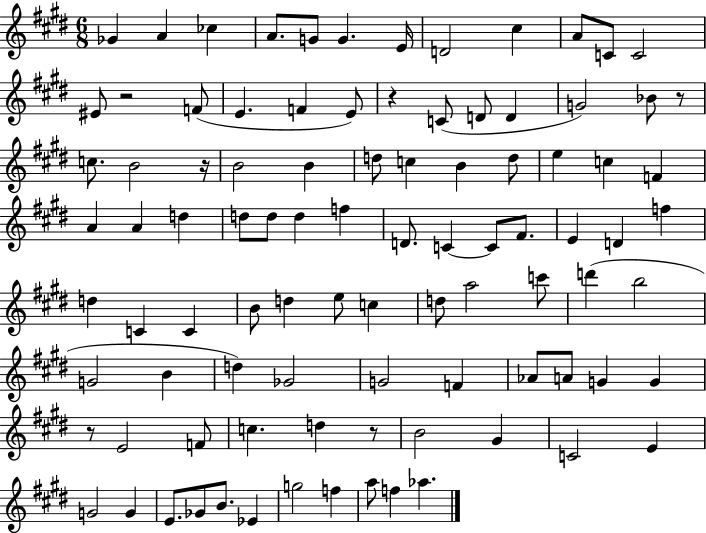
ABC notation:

X:1
T:
M:6/8
L:1/8
K:E
_G2 A2 _c2 | A3/2 =G =G3 E/2 | =D4 c2 | A =C =C4 |
^E z4 (=F | E3 =F2 E) | z2 (=C =D =D2 | =G4) _B z |
=c3/2 B4 z/2 | B4 B2 | =d =c2 B2 =d | e2 =c2 =F2 |
A2 A2 =d2 | =d =d =d2 =f2 | =D3/2 =C2- =C F3/2 | E2 =D2 =f2 |
=d2 =C2 =C2 | B =d2 e =c2 | =d a4 =c' | (=d'2 b4 |
=G4 B2 | =d2) _G4 | =G4 =F2 | _A =A =G2 =G2 |
z E4 =F | =c3 =d2 z | B4 G2 | =C4 E2 |
=G4 =G2 | E3/2 _G B3/2 _E2 | =g4 =f2 | a =f2 _a3 |]